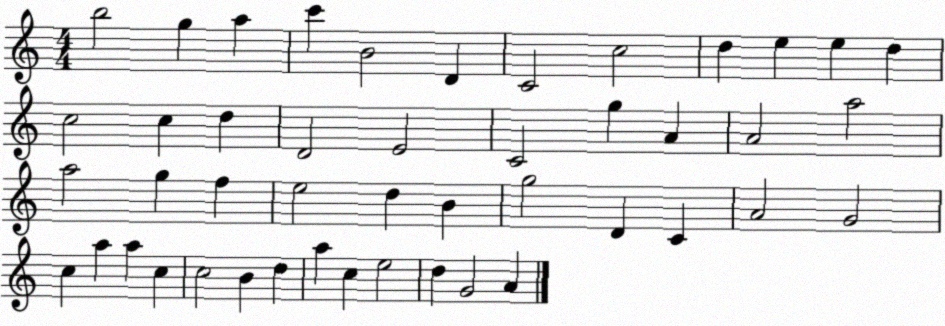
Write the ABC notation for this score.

X:1
T:
M:4/4
L:1/8
K:C
b4 g2 a2 | c'2 B4 D2 | C4 c4 | d2 e2 e2 d2 |
c4 c2 d2 | D4 E4 | C4 g2 A2 | A4 a4 |
a4 g2 f2 | e4 d2 B2 | g4 D2 C2 | A4 G4 |
c2 a2 a2 c2 | c4 B2 d2 | a2 c2 e4 | d2 G4 A2 |]